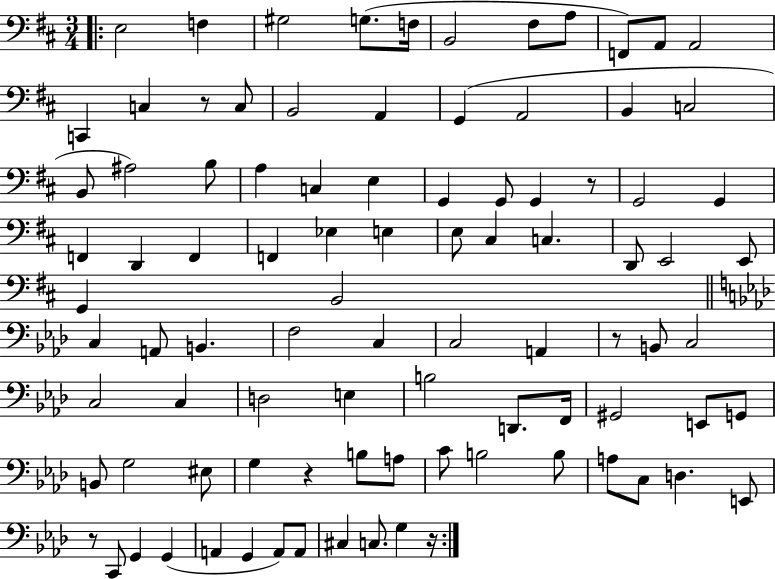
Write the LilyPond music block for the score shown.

{
  \clef bass
  \numericTimeSignature
  \time 3/4
  \key d \major
  \repeat volta 2 { \bar ".|:" e2 f4 | gis2 g8.( f16 | b,2 fis8 a8 | f,8) a,8 a,2 | \break c,4 c4 r8 c8 | b,2 a,4 | g,4( a,2 | b,4 c2 | \break b,8 ais2) b8 | a4 c4 e4 | g,4 g,8 g,4 r8 | g,2 g,4 | \break f,4 d,4 f,4 | f,4 ees4 e4 | e8 cis4 c4. | d,8 e,2 e,8 | \break g,4 b,2 | \bar "||" \break \key f \minor c4 a,8 b,4. | f2 c4 | c2 a,4 | r8 b,8 c2 | \break c2 c4 | d2 e4 | b2 d,8. f,16 | gis,2 e,8 g,8 | \break b,8 g2 eis8 | g4 r4 b8 a8 | c'8 b2 b8 | a8 c8 d4. e,8 | \break r8 c,8 g,4 g,4( | a,4 g,4 a,8) a,8 | cis4 c8. g4 r16 | }
}